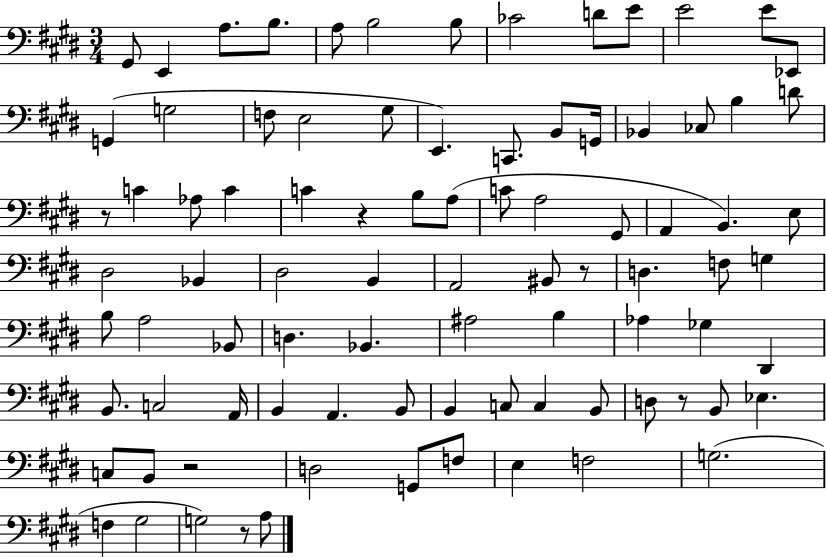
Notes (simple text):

G#2/e E2/q A3/e. B3/e. A3/e B3/h B3/e Cb4/h D4/e E4/e E4/h E4/e Eb2/e G2/q G3/h F3/e E3/h G#3/e E2/q. C2/e. B2/e G2/s Bb2/q Cb3/e B3/q D4/e R/e C4/q Ab3/e C4/q C4/q R/q B3/e A3/e C4/e A3/h G#2/e A2/q B2/q. E3/e D#3/h Bb2/q D#3/h B2/q A2/h B#2/e R/e D3/q. F3/e G3/q B3/e A3/h Bb2/e D3/q. Bb2/q. A#3/h B3/q Ab3/q Gb3/q D#2/q B2/e. C3/h A2/s B2/q A2/q. B2/e B2/q C3/e C3/q B2/e D3/e R/e B2/e Eb3/q. C3/e B2/e R/h D3/h G2/e F3/e E3/q F3/h G3/h. F3/q G#3/h G3/h R/e A3/e